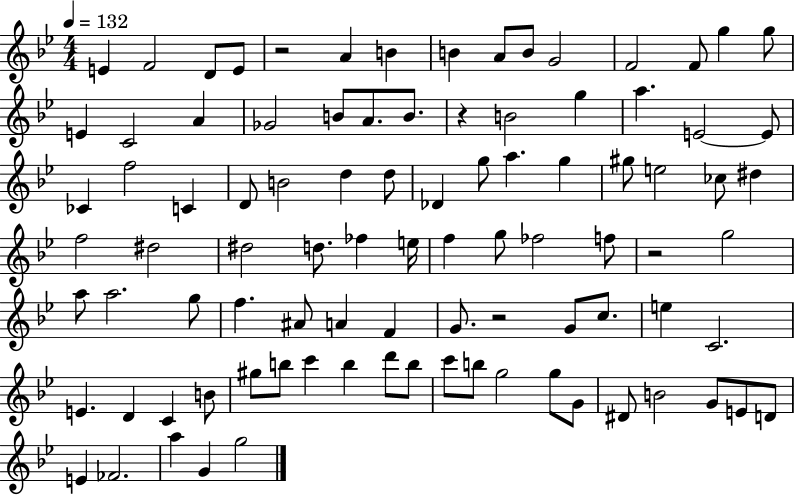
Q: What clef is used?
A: treble